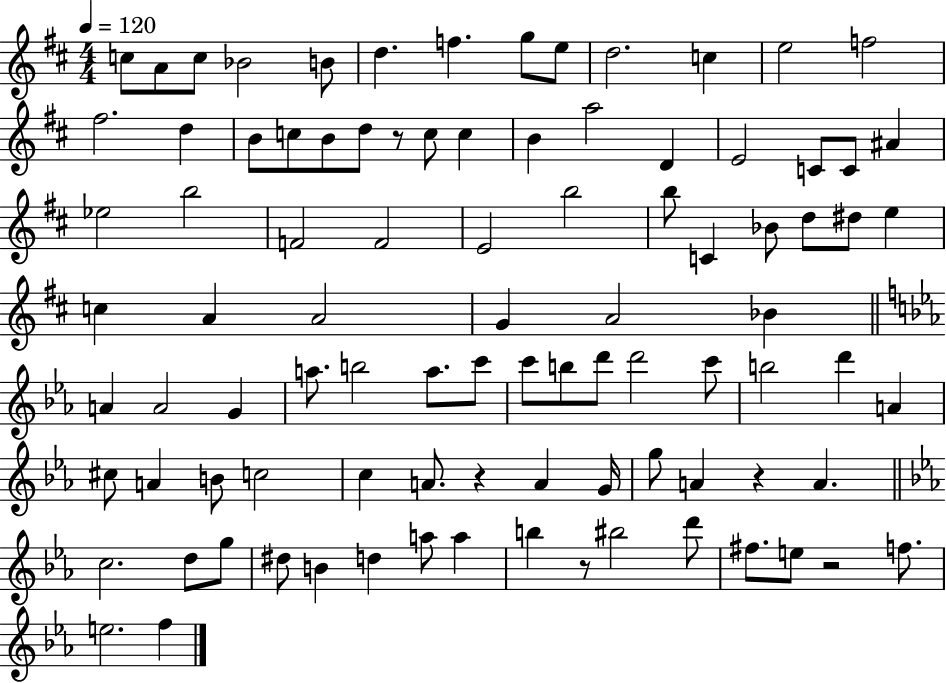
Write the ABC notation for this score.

X:1
T:
M:4/4
L:1/8
Q:1/4=120
K:D
=c A =c _B4 =B | d3 =f3 g e | d6 =c2 | e4 =f4 |
f6 d2 | B =c B d z =c =c2 | B2 a4 D2 | E4 =C =C ^A2 |
_e4 b4 | =F4 =F4 | E4 b4 | b =C2 _B d ^d e2 |
=c2 A2 A4 | G2 A4 _B2 ||
K:Eb
=A2 =A4 G2 | =a3/2 =b4 =a3/2 c' | c' =b d' d'4 c' | =b4 d'2 =A2 |
^c =A2 =B =c4 | c2 =A3/2 z2 =A2 G/2 | g =A2 z2 =A3 ||
K:Eb
c6 d g | ^d =B2 =d2 =a =a2 | =b2 z ^b4 d' | ^f3/2 =e z4 =f3/2 |
=e6 f2 |]